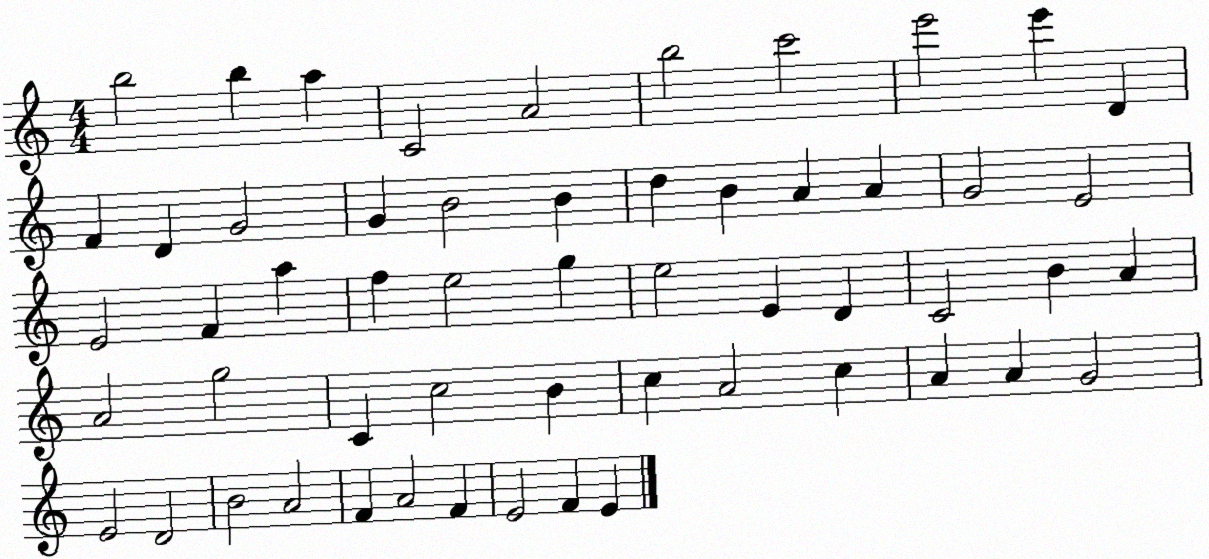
X:1
T:
M:4/4
L:1/8
K:C
b4 b2 a2 | C4 A4 | b4 c'4 | e'4 e'2 D2 |
F2 D2 G4 | G2 B4 B2 | d2 B2 A2 A2 | G4 E4 |
E4 F2 a2 | f2 e4 g2 | e4 E2 D2 | C4 B2 A2 |
A4 g4 | C2 c4 B2 | c2 A4 c2 | A2 A2 G4 |
E4 D4 | B4 A4 | F2 A4 F2 | E4 F2 E2 |]